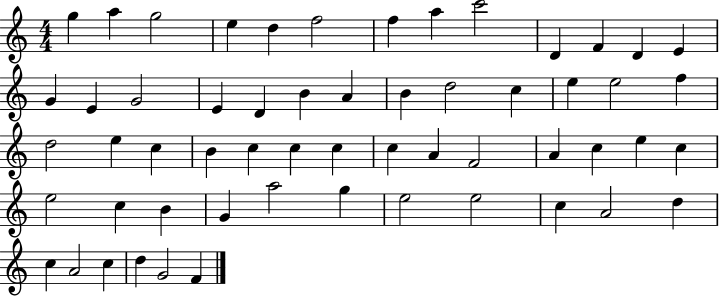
X:1
T:
M:4/4
L:1/8
K:C
g2 a2 g4 | e2 d2 f4 | f2 a2 c'4 | D2 F2 D2 E2 |
G2 E2 G4 | E2 D2 B2 A2 | B2 d4 c2 | e2 e4 f2 |
d4 e2 c2 | B2 c2 c2 c2 | c2 A2 F4 | A2 c2 e2 c2 |
e4 c2 B2 | G2 a4 g2 | e4 e4 | c2 A4 d2 |
c2 A4 c2 | d2 G4 F2 |]